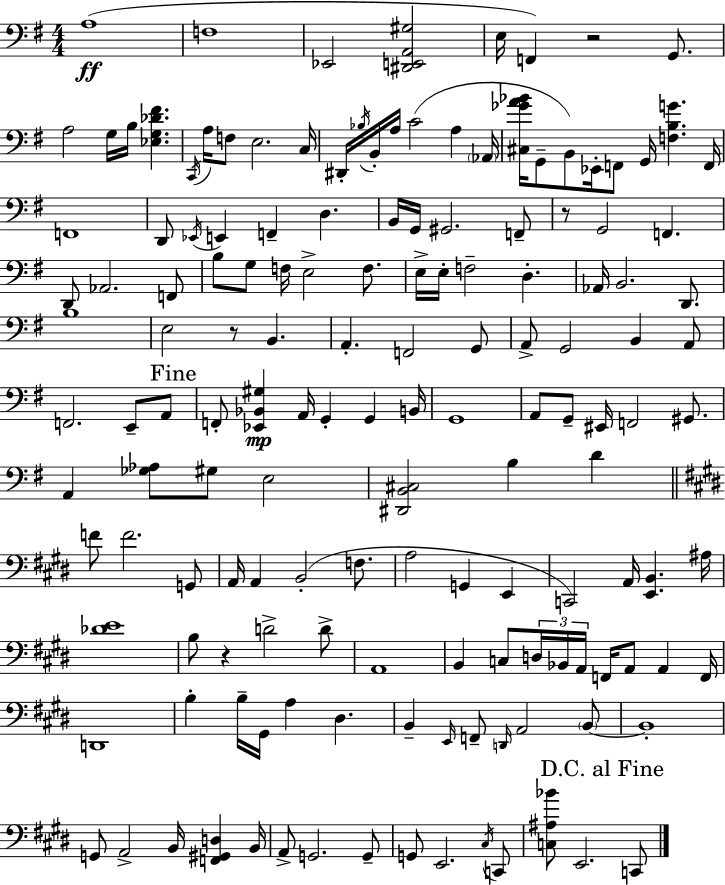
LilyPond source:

{
  \clef bass
  \numericTimeSignature
  \time 4/4
  \key g \major
  a1(\ff | f1 | ees,2 <dis, e, a, gis>2 | e16 f,4) r2 g,8. | \break a2 g16 b16 <ees g des' fis'>4. | \acciaccatura { c,16 } a16 f8 e2. c16 | dis,16-. \acciaccatura { bes16 } b,16-. a16 c'2( a4 \parenthesize aes,16 | <cis ges' a' bes'>16 g,8-- b,8) ees,16-. f,8 g,16 <f b g'>4. f,16 | \break f,1 | d,8 \acciaccatura { ees,16 } e,4 f,4-- d4. | b,16 g,16 gis,2. f,8-- | r8 g,2 f,4. | \break d,8 aes,2. f,8 | b8 g8 f16 e2-> f8. | e16-> e16-. f2-- d4.-. | aes,16 b,2. d,8. | \break b1 | e2 r8 b,4. | a,4.-. f,2 g,8 | a,8-> g,2 b,4 a,8 | \break f,2. e,8-- a,8 | \once \override Score.RehearsalMark.break-visibility = #begin-of-line-invisible \once \override Score.RehearsalMark.self-alignment-X = #RIGHT \mark "Fine" f,8-. <ees, bes, gis>4\mp a,16 g,4-. g,4 b,16 | g,1 | a,8 g,8-- eis,16 f,2 gis,8. | \break a,4 <ges aes>8 gis8 e2 | <dis, b, cis>2 b4 d'4 | \bar "||" \break \key e \major f'8 f'2. g,8 | a,16 a,4 b,2-.( f8. | a2 g,4 e,4 | c,2) a,16 <e, b,>4. ais16 | \break <des' e'>1 | b8 r4 d'2-> d'8-> | a,1 | b,4 c8 \tuplet 3/2 { d16 bes,16 a,16 } f,16 a,8 a,4 f,16 | \break d,1 | b4-. b16-- gis,16 a4 dis4. | b,4-- \grace { e,16 } f,8-- \grace { d,16 } a,2 \parenthesize b,8~ | b,1-. | \break g,8 a,2-> b,16 <f, gis, d>4 b,16 | a,8-> g,2. g,8-- | g,8 e,2. \acciaccatura { cis16 } c,8 | <c ais bes'>8 e,2. c,8 | \break \once \override Score.RehearsalMark.break-visibility = #begin-of-line-invisible \once \override Score.RehearsalMark.self-alignment-X = #RIGHT \mark "D.C. al Fine" \bar "|."
}